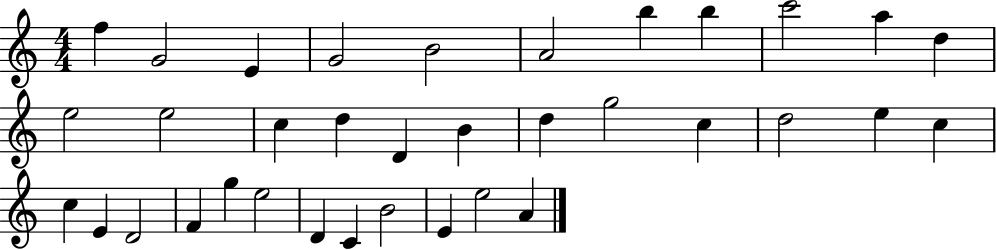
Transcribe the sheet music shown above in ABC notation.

X:1
T:
M:4/4
L:1/8
K:C
f2 G4 E2 | G4 B4 | A4 b2 b2 | c'4 a2 d2 |
e4 e4 | c2 d2 D2 B2 | d2 g4 c2 | d4 e2 c2 |
c2 E2 D4 | F2 g2 e4 | D2 C2 B4 | E2 e4 A2 |]